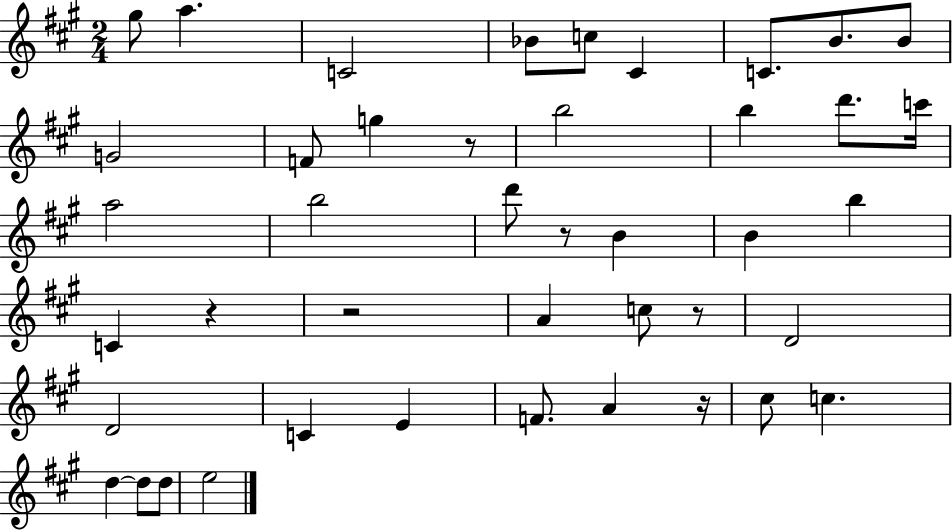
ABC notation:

X:1
T:
M:2/4
L:1/8
K:A
g a3 | =C4 | _B =c ^C2 | =C3/2 B3/2 B |
=G4 | =F =g2 z | b4 | b2 d'3/2 =c'/2 |
a4 | b4 | d' z B2 | B2 b2 |
=C2 z2 | z4 | A2 =c z | D4 |
D4 | =C2 E2 | =F3/2 A2 z/2 | c =c3 |
d2- d d | e4 |]